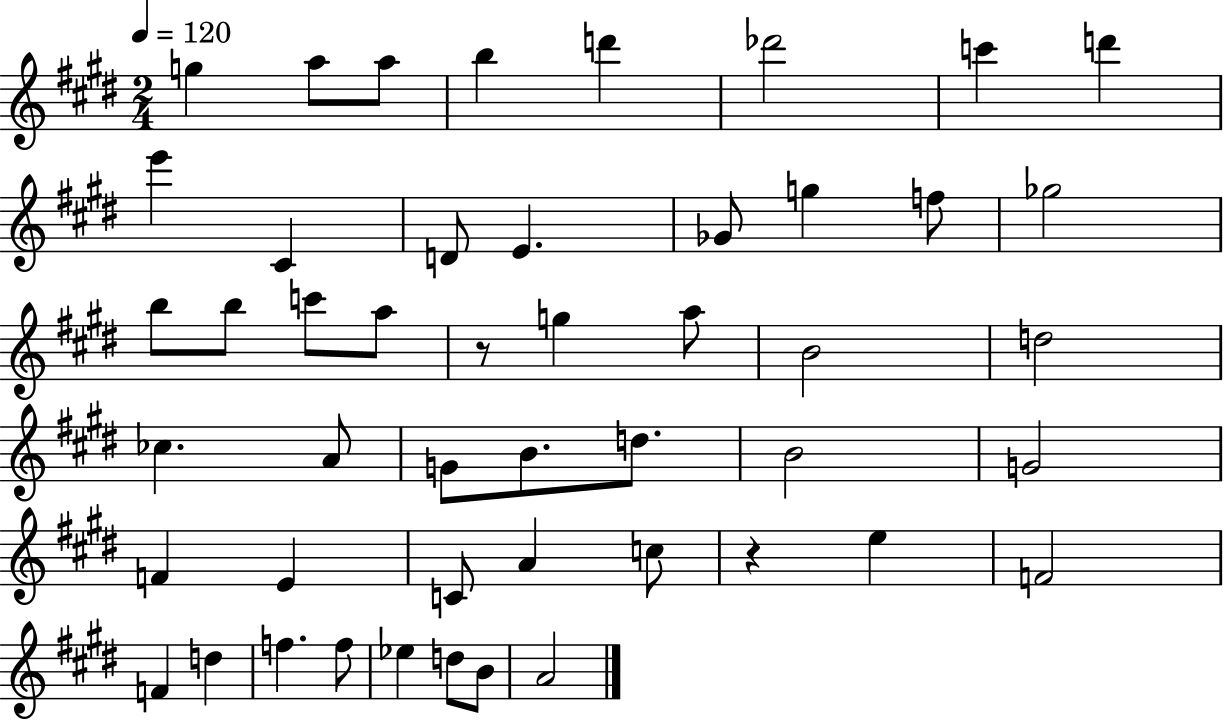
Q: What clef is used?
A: treble